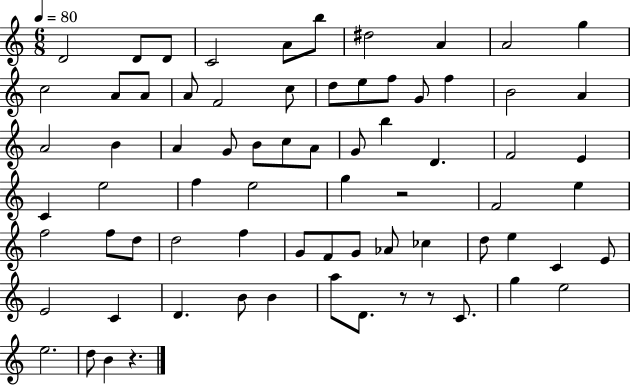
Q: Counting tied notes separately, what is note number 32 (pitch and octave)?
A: B5